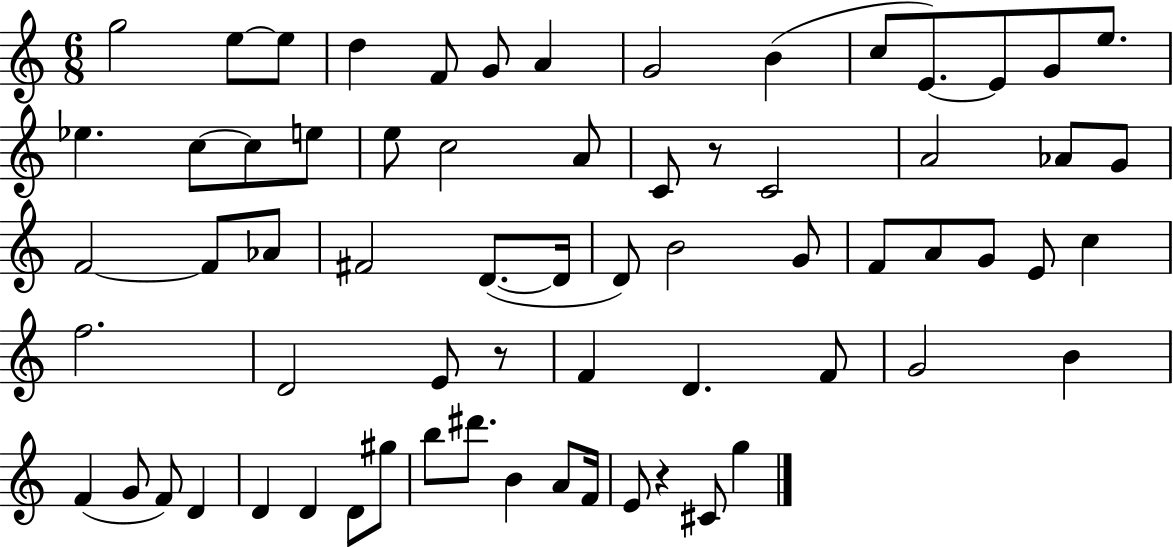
X:1
T:
M:6/8
L:1/8
K:C
g4 e- e | d2 F G A2 | G4 (B2 | c E3/2-) E G e3/2 |
_e3 c- c =e | e c4 A | C z C4 | A4 _A G |
F4- F _A | ^F4 (D3/2- D/2 | D) B4 G | F A G E c2 |
f6 | D4 E z | F2 D3 F | G4 B2 |
(F2 G F) D2 | D2 D2 D ^g | b ^d'3/2 B2 A F/2 | E z2 ^C g2 |]